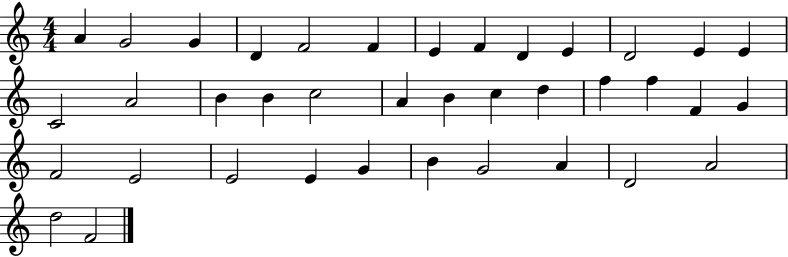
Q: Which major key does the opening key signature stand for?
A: C major